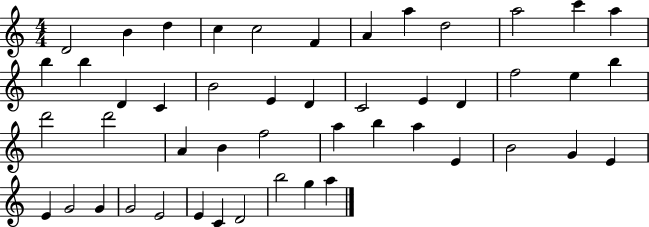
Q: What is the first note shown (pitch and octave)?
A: D4